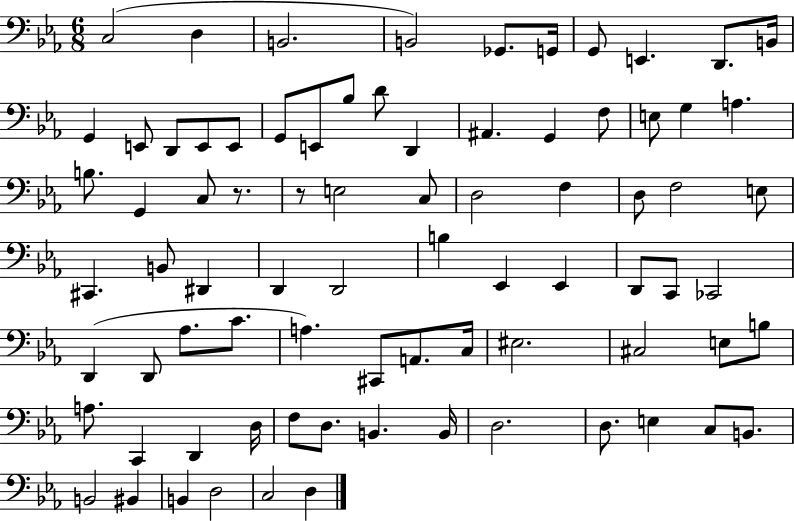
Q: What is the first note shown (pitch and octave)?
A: C3